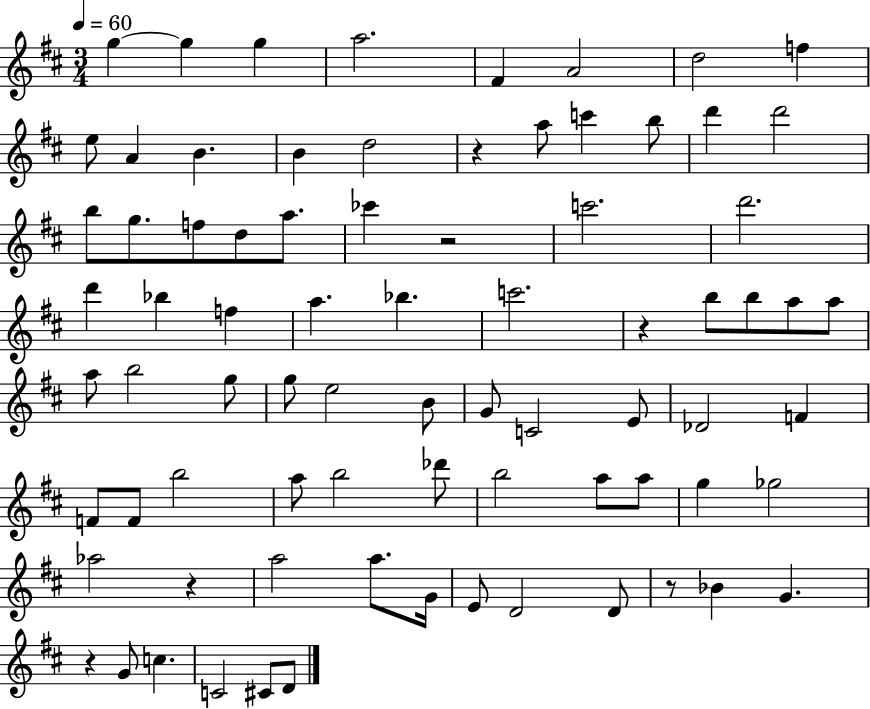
G5/q G5/q G5/q A5/h. F#4/q A4/h D5/h F5/q E5/e A4/q B4/q. B4/q D5/h R/q A5/e C6/q B5/e D6/q D6/h B5/e G5/e. F5/e D5/e A5/e. Cb6/q R/h C6/h. D6/h. D6/q Bb5/q F5/q A5/q. Bb5/q. C6/h. R/q B5/e B5/e A5/e A5/e A5/e B5/h G5/e G5/e E5/h B4/e G4/e C4/h E4/e Db4/h F4/q F4/e F4/e B5/h A5/e B5/h Db6/e B5/h A5/e A5/e G5/q Gb5/h Ab5/h R/q A5/h A5/e. G4/s E4/e D4/h D4/e R/e Bb4/q G4/q. R/q G4/e C5/q. C4/h C#4/e D4/e